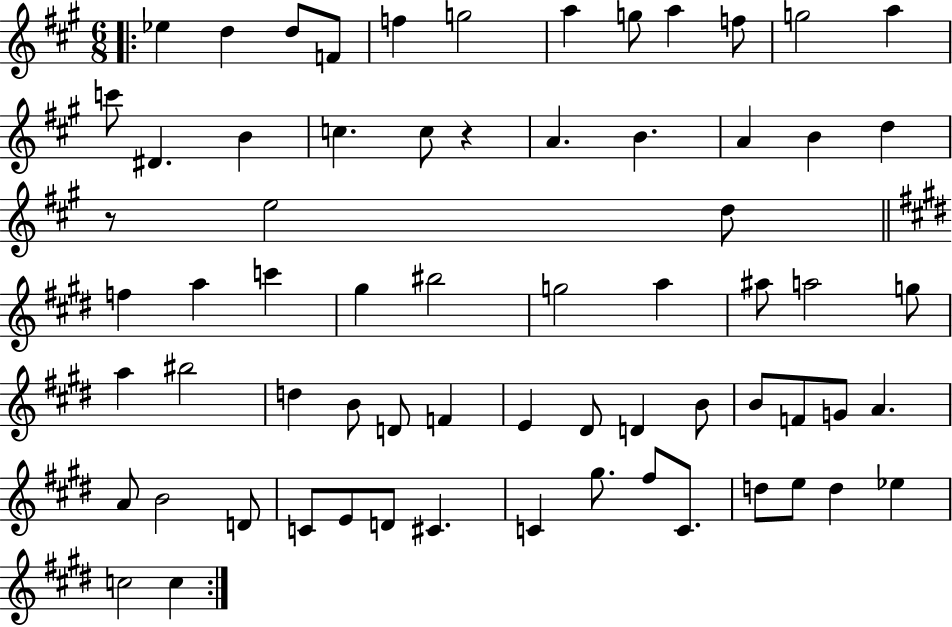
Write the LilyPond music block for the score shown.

{
  \clef treble
  \numericTimeSignature
  \time 6/8
  \key a \major
  \repeat volta 2 { \bar ".|:" ees''4 d''4 d''8 f'8 | f''4 g''2 | a''4 g''8 a''4 f''8 | g''2 a''4 | \break c'''8 dis'4. b'4 | c''4. c''8 r4 | a'4. b'4. | a'4 b'4 d''4 | \break r8 e''2 d''8 | \bar "||" \break \key e \major f''4 a''4 c'''4 | gis''4 bis''2 | g''2 a''4 | ais''8 a''2 g''8 | \break a''4 bis''2 | d''4 b'8 d'8 f'4 | e'4 dis'8 d'4 b'8 | b'8 f'8 g'8 a'4. | \break a'8 b'2 d'8 | c'8 e'8 d'8 cis'4. | c'4 gis''8. fis''8 c'8. | d''8 e''8 d''4 ees''4 | \break c''2 c''4 | }
}